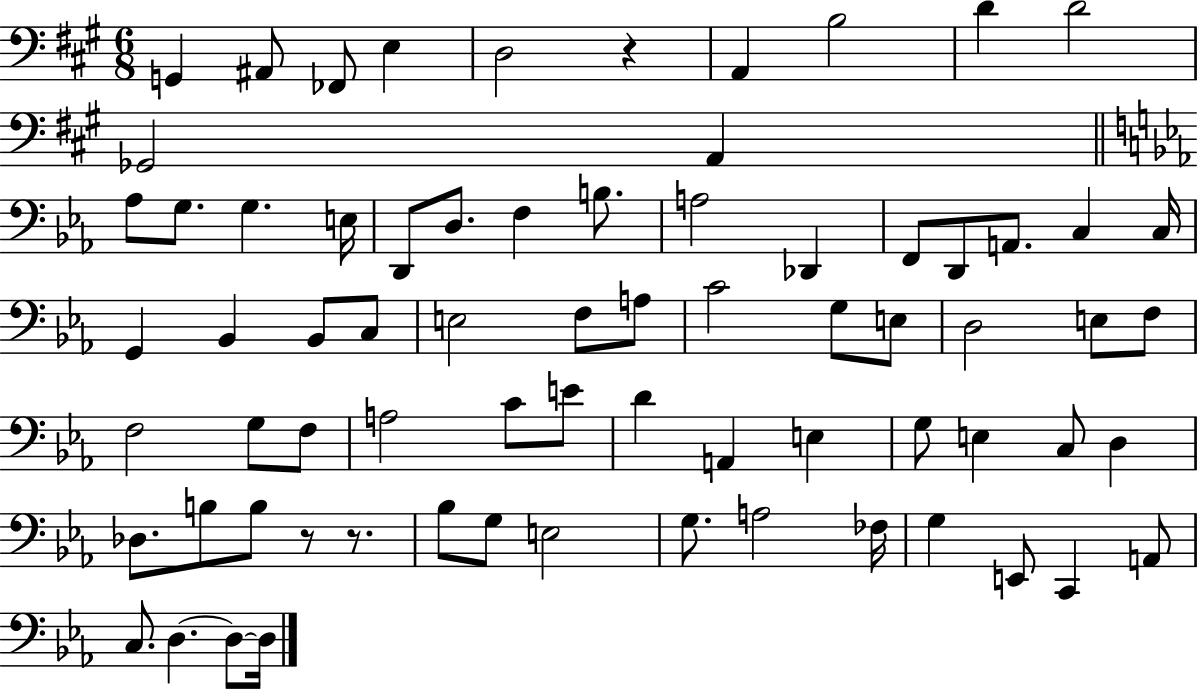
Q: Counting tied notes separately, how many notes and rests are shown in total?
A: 72